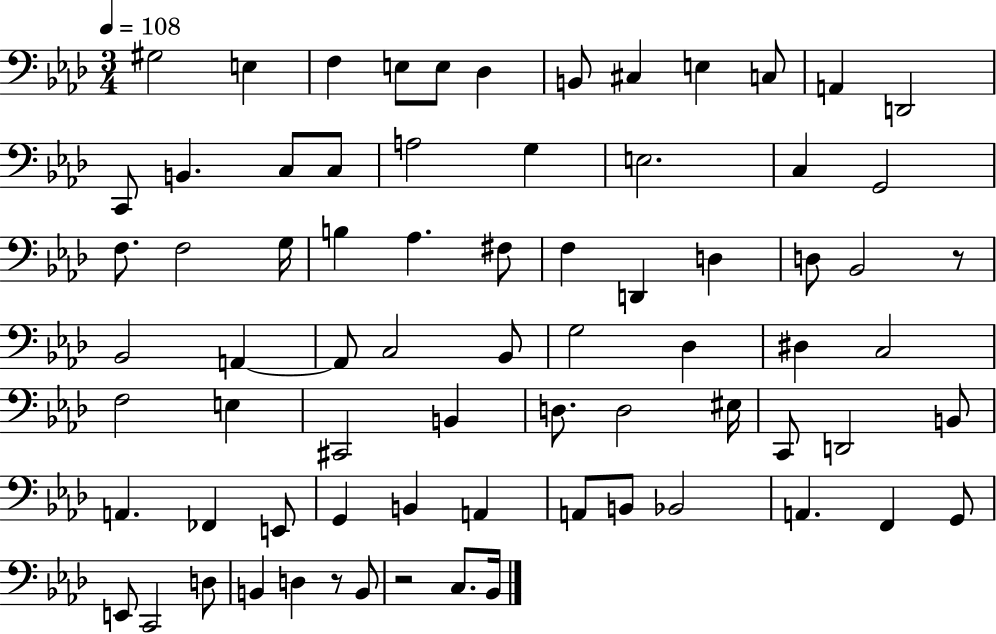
G#3/h E3/q F3/q E3/e E3/e Db3/q B2/e C#3/q E3/q C3/e A2/q D2/h C2/e B2/q. C3/e C3/e A3/h G3/q E3/h. C3/q G2/h F3/e. F3/h G3/s B3/q Ab3/q. F#3/e F3/q D2/q D3/q D3/e Bb2/h R/e Bb2/h A2/q A2/e C3/h Bb2/e G3/h Db3/q D#3/q C3/h F3/h E3/q C#2/h B2/q D3/e. D3/h E#3/s C2/e D2/h B2/e A2/q. Fb2/q E2/e G2/q B2/q A2/q A2/e B2/e Bb2/h A2/q. F2/q G2/e E2/e C2/h D3/e B2/q D3/q R/e B2/e R/h C3/e. Bb2/s